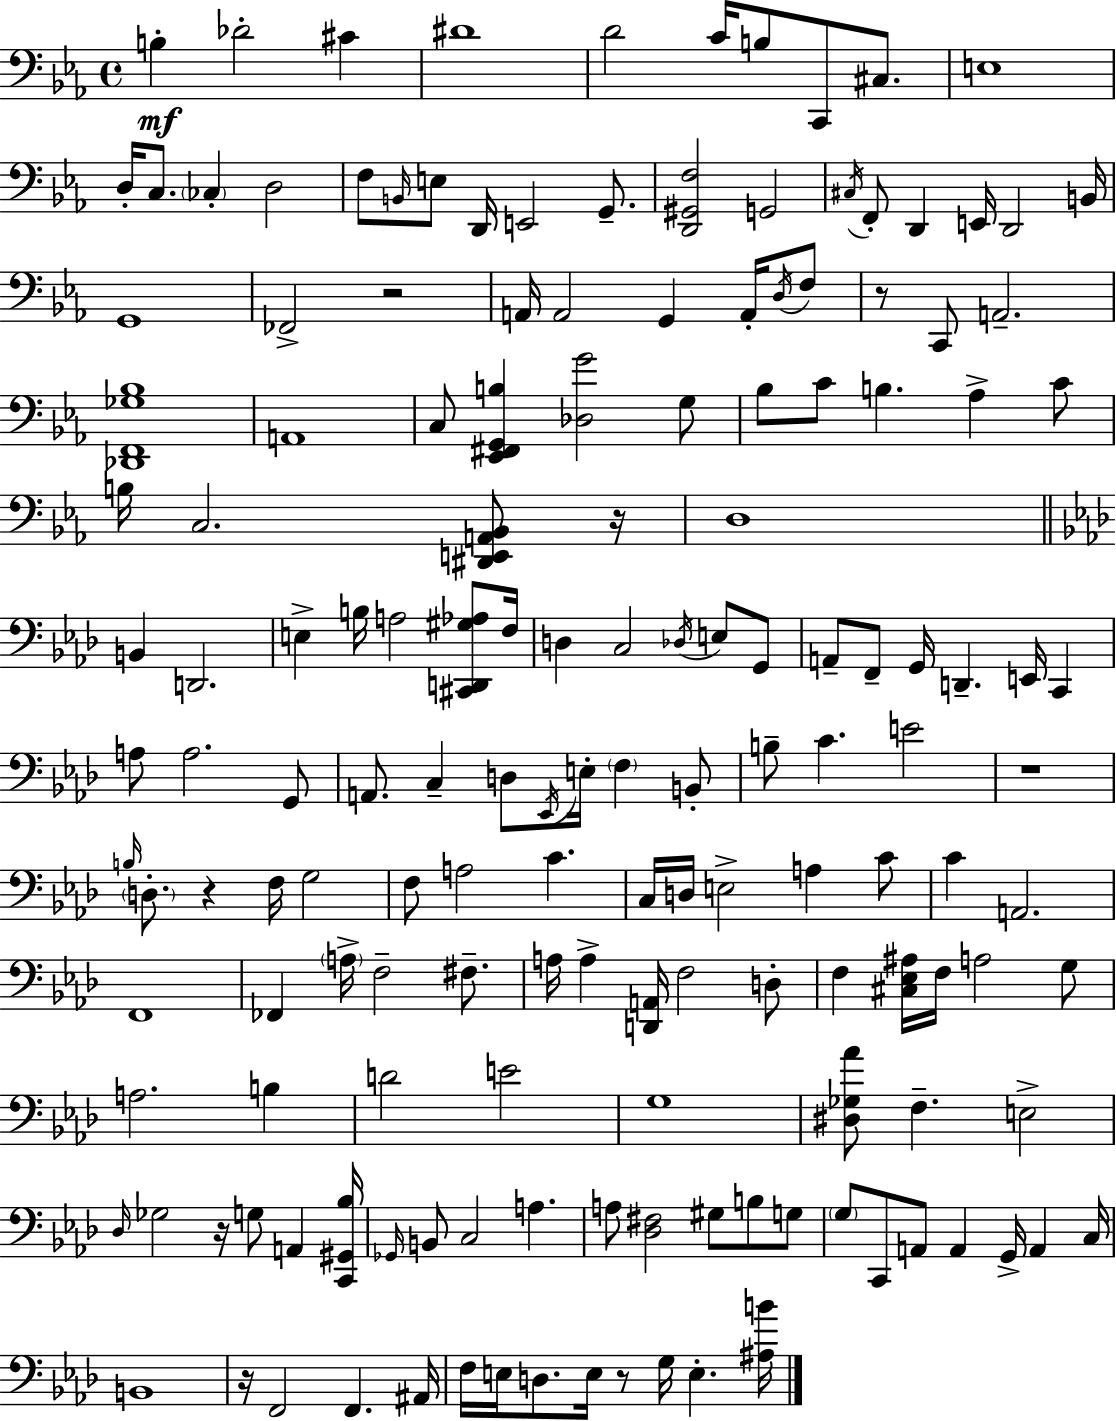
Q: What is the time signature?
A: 4/4